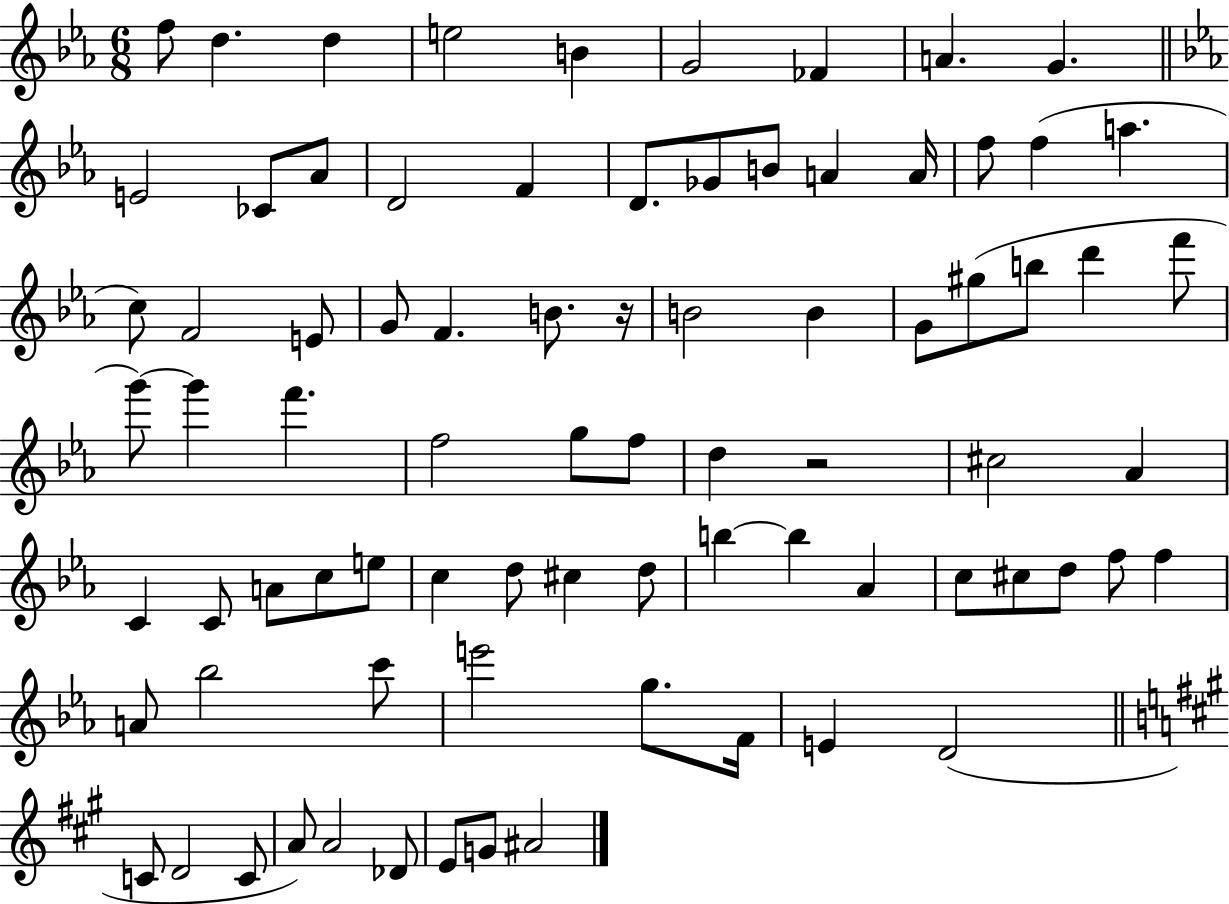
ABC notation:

X:1
T:
M:6/8
L:1/8
K:Eb
f d3 d2 | =e4 =B2 | G4 _F2 | =A3 G3 ||
K:Cm
=E4 _C A | D4 F2 | D3/2 _G =B =A2 =A/2 | f (f2 =a3 |
c) F4 =E | G F3 =B3/2 z/2 | =B4 =B2 | G (^g =b d'2 f' |
g'-) g'2 f'3 | f4 g f | d2 z4 | ^c4 A2 |
C2 C =A c =e | c2 d ^c2 d | =b2- =b2 A2 | c ^c d f f2 |
=A b4 c' | =e'4 g3/2 F/2 | =E2 (D4 ||
K:A
=C D4 =C | A) A4 _D | E =G ^A4 |]